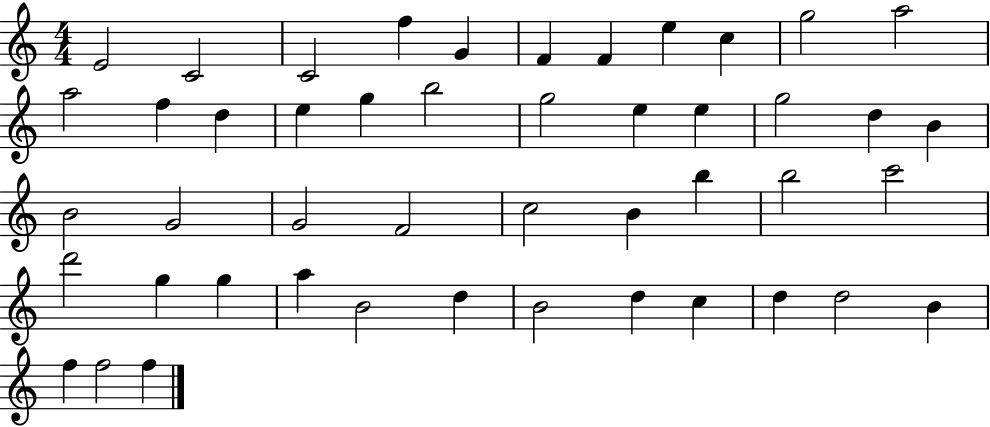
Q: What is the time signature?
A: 4/4